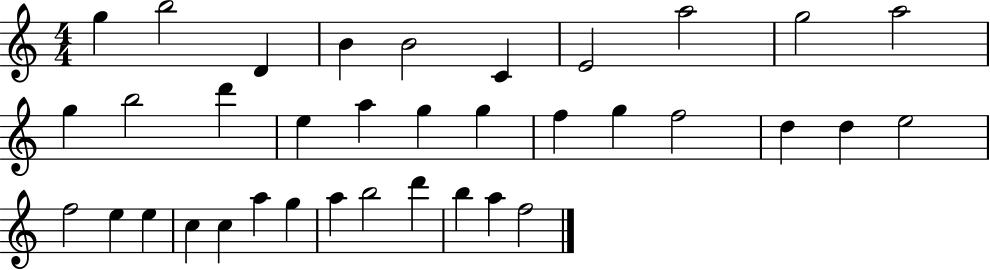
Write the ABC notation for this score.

X:1
T:
M:4/4
L:1/8
K:C
g2 b4 D2 | B2 B4 C2 | E4 a4 | g4 a4 |
g2 b4 d'2 | e2 a2 g2 g2 | f2 g2 f4 | d2 d2 e4 |
f4 e2 e2 | c2 c2 a2 g2 | a2 b4 d'2 | b2 a2 f4 |]